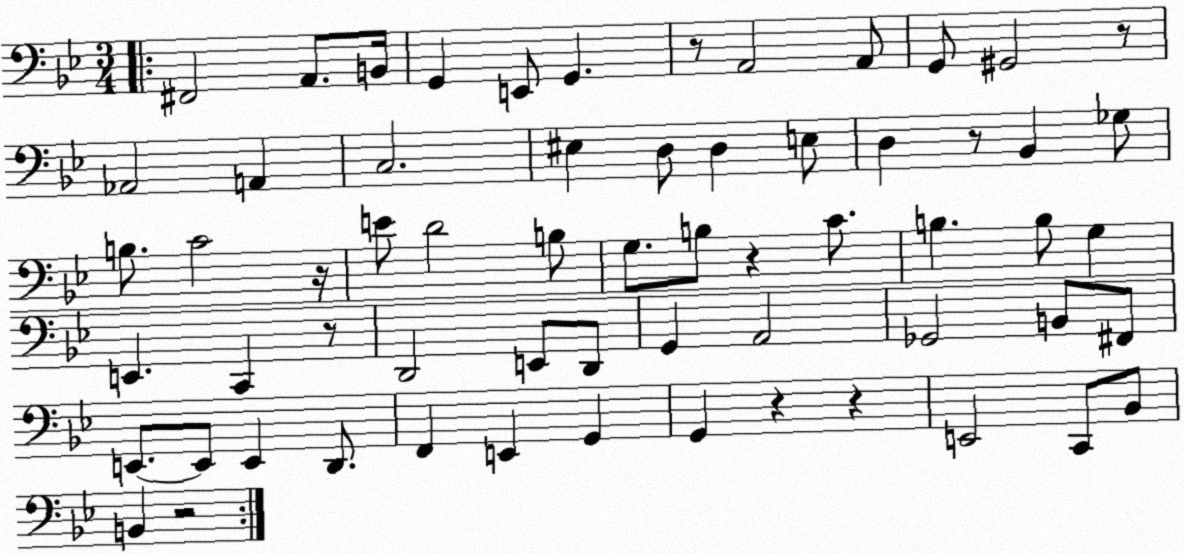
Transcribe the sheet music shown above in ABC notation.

X:1
T:
M:3/4
L:1/8
K:Bb clef=bass
|: ^F,,4 A,,3/2 =B,,/2 | G,,2 =E,, G,,3 | z A,,4 A,, | G,, ^G,,4 z |
_A,,4 =A,,2 | C,6 | ^E,2 D, D,2 =E, | D,2 z B,,2 _G, |
=B,3/2 C4 z/2 | =E D4 =B, | G,3/2 =B, z2 C3/2 | =B,3 =B, G,2 |
=E,,3 C,,2 z | D,,4 =E,, D,, | G,,2 A,,4 | _G,,4 =B,, ^F,, |
=E,,3/2- =E,, =E,,2 D,,3/2 | F,,2 =E,,2 G,,2 | G,,2 z2 z2 | =E,,4 C,, B,, |
=B,,2 z4 :|